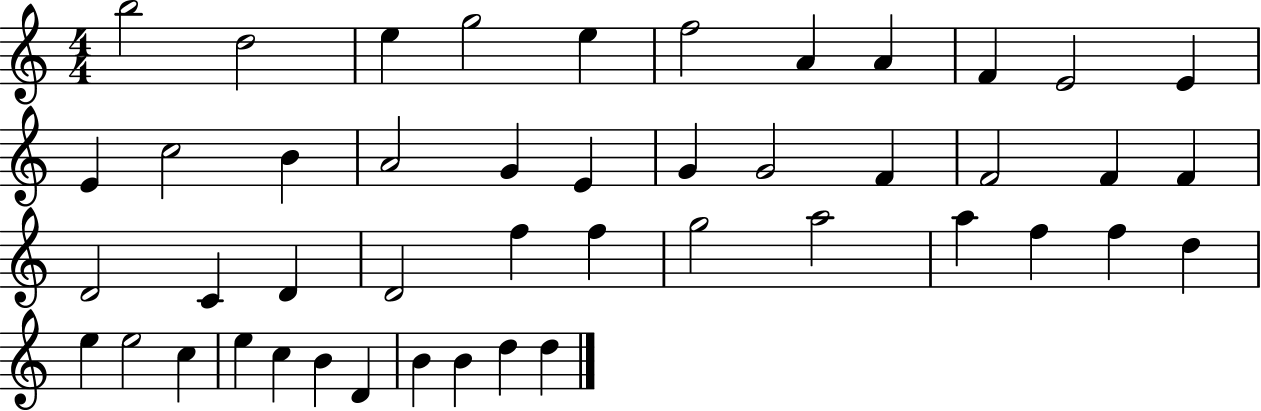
{
  \clef treble
  \numericTimeSignature
  \time 4/4
  \key c \major
  b''2 d''2 | e''4 g''2 e''4 | f''2 a'4 a'4 | f'4 e'2 e'4 | \break e'4 c''2 b'4 | a'2 g'4 e'4 | g'4 g'2 f'4 | f'2 f'4 f'4 | \break d'2 c'4 d'4 | d'2 f''4 f''4 | g''2 a''2 | a''4 f''4 f''4 d''4 | \break e''4 e''2 c''4 | e''4 c''4 b'4 d'4 | b'4 b'4 d''4 d''4 | \bar "|."
}